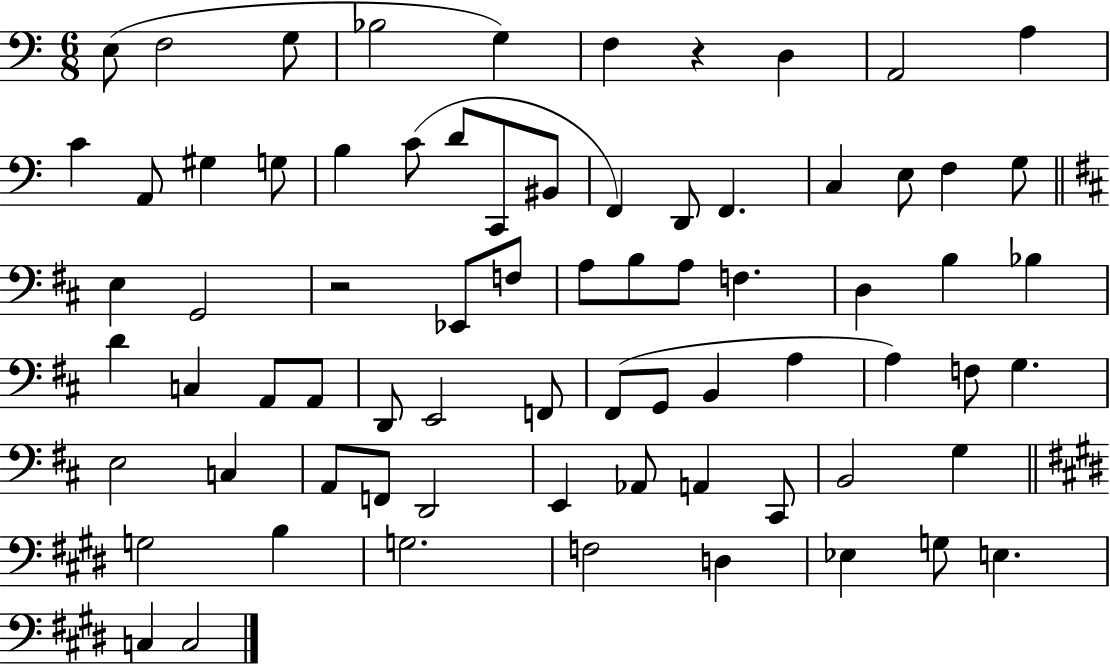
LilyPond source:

{
  \clef bass
  \numericTimeSignature
  \time 6/8
  \key c \major
  e8( f2 g8 | bes2 g4) | f4 r4 d4 | a,2 a4 | \break c'4 a,8 gis4 g8 | b4 c'8( d'8 c,8 bis,8 | f,4) d,8 f,4. | c4 e8 f4 g8 | \break \bar "||" \break \key d \major e4 g,2 | r2 ees,8 f8 | a8 b8 a8 f4. | d4 b4 bes4 | \break d'4 c4 a,8 a,8 | d,8 e,2 f,8 | fis,8( g,8 b,4 a4 | a4) f8 g4. | \break e2 c4 | a,8 f,8 d,2 | e,4 aes,8 a,4 cis,8 | b,2 g4 | \break \bar "||" \break \key e \major g2 b4 | g2. | f2 d4 | ees4 g8 e4. | \break c4 c2 | \bar "|."
}